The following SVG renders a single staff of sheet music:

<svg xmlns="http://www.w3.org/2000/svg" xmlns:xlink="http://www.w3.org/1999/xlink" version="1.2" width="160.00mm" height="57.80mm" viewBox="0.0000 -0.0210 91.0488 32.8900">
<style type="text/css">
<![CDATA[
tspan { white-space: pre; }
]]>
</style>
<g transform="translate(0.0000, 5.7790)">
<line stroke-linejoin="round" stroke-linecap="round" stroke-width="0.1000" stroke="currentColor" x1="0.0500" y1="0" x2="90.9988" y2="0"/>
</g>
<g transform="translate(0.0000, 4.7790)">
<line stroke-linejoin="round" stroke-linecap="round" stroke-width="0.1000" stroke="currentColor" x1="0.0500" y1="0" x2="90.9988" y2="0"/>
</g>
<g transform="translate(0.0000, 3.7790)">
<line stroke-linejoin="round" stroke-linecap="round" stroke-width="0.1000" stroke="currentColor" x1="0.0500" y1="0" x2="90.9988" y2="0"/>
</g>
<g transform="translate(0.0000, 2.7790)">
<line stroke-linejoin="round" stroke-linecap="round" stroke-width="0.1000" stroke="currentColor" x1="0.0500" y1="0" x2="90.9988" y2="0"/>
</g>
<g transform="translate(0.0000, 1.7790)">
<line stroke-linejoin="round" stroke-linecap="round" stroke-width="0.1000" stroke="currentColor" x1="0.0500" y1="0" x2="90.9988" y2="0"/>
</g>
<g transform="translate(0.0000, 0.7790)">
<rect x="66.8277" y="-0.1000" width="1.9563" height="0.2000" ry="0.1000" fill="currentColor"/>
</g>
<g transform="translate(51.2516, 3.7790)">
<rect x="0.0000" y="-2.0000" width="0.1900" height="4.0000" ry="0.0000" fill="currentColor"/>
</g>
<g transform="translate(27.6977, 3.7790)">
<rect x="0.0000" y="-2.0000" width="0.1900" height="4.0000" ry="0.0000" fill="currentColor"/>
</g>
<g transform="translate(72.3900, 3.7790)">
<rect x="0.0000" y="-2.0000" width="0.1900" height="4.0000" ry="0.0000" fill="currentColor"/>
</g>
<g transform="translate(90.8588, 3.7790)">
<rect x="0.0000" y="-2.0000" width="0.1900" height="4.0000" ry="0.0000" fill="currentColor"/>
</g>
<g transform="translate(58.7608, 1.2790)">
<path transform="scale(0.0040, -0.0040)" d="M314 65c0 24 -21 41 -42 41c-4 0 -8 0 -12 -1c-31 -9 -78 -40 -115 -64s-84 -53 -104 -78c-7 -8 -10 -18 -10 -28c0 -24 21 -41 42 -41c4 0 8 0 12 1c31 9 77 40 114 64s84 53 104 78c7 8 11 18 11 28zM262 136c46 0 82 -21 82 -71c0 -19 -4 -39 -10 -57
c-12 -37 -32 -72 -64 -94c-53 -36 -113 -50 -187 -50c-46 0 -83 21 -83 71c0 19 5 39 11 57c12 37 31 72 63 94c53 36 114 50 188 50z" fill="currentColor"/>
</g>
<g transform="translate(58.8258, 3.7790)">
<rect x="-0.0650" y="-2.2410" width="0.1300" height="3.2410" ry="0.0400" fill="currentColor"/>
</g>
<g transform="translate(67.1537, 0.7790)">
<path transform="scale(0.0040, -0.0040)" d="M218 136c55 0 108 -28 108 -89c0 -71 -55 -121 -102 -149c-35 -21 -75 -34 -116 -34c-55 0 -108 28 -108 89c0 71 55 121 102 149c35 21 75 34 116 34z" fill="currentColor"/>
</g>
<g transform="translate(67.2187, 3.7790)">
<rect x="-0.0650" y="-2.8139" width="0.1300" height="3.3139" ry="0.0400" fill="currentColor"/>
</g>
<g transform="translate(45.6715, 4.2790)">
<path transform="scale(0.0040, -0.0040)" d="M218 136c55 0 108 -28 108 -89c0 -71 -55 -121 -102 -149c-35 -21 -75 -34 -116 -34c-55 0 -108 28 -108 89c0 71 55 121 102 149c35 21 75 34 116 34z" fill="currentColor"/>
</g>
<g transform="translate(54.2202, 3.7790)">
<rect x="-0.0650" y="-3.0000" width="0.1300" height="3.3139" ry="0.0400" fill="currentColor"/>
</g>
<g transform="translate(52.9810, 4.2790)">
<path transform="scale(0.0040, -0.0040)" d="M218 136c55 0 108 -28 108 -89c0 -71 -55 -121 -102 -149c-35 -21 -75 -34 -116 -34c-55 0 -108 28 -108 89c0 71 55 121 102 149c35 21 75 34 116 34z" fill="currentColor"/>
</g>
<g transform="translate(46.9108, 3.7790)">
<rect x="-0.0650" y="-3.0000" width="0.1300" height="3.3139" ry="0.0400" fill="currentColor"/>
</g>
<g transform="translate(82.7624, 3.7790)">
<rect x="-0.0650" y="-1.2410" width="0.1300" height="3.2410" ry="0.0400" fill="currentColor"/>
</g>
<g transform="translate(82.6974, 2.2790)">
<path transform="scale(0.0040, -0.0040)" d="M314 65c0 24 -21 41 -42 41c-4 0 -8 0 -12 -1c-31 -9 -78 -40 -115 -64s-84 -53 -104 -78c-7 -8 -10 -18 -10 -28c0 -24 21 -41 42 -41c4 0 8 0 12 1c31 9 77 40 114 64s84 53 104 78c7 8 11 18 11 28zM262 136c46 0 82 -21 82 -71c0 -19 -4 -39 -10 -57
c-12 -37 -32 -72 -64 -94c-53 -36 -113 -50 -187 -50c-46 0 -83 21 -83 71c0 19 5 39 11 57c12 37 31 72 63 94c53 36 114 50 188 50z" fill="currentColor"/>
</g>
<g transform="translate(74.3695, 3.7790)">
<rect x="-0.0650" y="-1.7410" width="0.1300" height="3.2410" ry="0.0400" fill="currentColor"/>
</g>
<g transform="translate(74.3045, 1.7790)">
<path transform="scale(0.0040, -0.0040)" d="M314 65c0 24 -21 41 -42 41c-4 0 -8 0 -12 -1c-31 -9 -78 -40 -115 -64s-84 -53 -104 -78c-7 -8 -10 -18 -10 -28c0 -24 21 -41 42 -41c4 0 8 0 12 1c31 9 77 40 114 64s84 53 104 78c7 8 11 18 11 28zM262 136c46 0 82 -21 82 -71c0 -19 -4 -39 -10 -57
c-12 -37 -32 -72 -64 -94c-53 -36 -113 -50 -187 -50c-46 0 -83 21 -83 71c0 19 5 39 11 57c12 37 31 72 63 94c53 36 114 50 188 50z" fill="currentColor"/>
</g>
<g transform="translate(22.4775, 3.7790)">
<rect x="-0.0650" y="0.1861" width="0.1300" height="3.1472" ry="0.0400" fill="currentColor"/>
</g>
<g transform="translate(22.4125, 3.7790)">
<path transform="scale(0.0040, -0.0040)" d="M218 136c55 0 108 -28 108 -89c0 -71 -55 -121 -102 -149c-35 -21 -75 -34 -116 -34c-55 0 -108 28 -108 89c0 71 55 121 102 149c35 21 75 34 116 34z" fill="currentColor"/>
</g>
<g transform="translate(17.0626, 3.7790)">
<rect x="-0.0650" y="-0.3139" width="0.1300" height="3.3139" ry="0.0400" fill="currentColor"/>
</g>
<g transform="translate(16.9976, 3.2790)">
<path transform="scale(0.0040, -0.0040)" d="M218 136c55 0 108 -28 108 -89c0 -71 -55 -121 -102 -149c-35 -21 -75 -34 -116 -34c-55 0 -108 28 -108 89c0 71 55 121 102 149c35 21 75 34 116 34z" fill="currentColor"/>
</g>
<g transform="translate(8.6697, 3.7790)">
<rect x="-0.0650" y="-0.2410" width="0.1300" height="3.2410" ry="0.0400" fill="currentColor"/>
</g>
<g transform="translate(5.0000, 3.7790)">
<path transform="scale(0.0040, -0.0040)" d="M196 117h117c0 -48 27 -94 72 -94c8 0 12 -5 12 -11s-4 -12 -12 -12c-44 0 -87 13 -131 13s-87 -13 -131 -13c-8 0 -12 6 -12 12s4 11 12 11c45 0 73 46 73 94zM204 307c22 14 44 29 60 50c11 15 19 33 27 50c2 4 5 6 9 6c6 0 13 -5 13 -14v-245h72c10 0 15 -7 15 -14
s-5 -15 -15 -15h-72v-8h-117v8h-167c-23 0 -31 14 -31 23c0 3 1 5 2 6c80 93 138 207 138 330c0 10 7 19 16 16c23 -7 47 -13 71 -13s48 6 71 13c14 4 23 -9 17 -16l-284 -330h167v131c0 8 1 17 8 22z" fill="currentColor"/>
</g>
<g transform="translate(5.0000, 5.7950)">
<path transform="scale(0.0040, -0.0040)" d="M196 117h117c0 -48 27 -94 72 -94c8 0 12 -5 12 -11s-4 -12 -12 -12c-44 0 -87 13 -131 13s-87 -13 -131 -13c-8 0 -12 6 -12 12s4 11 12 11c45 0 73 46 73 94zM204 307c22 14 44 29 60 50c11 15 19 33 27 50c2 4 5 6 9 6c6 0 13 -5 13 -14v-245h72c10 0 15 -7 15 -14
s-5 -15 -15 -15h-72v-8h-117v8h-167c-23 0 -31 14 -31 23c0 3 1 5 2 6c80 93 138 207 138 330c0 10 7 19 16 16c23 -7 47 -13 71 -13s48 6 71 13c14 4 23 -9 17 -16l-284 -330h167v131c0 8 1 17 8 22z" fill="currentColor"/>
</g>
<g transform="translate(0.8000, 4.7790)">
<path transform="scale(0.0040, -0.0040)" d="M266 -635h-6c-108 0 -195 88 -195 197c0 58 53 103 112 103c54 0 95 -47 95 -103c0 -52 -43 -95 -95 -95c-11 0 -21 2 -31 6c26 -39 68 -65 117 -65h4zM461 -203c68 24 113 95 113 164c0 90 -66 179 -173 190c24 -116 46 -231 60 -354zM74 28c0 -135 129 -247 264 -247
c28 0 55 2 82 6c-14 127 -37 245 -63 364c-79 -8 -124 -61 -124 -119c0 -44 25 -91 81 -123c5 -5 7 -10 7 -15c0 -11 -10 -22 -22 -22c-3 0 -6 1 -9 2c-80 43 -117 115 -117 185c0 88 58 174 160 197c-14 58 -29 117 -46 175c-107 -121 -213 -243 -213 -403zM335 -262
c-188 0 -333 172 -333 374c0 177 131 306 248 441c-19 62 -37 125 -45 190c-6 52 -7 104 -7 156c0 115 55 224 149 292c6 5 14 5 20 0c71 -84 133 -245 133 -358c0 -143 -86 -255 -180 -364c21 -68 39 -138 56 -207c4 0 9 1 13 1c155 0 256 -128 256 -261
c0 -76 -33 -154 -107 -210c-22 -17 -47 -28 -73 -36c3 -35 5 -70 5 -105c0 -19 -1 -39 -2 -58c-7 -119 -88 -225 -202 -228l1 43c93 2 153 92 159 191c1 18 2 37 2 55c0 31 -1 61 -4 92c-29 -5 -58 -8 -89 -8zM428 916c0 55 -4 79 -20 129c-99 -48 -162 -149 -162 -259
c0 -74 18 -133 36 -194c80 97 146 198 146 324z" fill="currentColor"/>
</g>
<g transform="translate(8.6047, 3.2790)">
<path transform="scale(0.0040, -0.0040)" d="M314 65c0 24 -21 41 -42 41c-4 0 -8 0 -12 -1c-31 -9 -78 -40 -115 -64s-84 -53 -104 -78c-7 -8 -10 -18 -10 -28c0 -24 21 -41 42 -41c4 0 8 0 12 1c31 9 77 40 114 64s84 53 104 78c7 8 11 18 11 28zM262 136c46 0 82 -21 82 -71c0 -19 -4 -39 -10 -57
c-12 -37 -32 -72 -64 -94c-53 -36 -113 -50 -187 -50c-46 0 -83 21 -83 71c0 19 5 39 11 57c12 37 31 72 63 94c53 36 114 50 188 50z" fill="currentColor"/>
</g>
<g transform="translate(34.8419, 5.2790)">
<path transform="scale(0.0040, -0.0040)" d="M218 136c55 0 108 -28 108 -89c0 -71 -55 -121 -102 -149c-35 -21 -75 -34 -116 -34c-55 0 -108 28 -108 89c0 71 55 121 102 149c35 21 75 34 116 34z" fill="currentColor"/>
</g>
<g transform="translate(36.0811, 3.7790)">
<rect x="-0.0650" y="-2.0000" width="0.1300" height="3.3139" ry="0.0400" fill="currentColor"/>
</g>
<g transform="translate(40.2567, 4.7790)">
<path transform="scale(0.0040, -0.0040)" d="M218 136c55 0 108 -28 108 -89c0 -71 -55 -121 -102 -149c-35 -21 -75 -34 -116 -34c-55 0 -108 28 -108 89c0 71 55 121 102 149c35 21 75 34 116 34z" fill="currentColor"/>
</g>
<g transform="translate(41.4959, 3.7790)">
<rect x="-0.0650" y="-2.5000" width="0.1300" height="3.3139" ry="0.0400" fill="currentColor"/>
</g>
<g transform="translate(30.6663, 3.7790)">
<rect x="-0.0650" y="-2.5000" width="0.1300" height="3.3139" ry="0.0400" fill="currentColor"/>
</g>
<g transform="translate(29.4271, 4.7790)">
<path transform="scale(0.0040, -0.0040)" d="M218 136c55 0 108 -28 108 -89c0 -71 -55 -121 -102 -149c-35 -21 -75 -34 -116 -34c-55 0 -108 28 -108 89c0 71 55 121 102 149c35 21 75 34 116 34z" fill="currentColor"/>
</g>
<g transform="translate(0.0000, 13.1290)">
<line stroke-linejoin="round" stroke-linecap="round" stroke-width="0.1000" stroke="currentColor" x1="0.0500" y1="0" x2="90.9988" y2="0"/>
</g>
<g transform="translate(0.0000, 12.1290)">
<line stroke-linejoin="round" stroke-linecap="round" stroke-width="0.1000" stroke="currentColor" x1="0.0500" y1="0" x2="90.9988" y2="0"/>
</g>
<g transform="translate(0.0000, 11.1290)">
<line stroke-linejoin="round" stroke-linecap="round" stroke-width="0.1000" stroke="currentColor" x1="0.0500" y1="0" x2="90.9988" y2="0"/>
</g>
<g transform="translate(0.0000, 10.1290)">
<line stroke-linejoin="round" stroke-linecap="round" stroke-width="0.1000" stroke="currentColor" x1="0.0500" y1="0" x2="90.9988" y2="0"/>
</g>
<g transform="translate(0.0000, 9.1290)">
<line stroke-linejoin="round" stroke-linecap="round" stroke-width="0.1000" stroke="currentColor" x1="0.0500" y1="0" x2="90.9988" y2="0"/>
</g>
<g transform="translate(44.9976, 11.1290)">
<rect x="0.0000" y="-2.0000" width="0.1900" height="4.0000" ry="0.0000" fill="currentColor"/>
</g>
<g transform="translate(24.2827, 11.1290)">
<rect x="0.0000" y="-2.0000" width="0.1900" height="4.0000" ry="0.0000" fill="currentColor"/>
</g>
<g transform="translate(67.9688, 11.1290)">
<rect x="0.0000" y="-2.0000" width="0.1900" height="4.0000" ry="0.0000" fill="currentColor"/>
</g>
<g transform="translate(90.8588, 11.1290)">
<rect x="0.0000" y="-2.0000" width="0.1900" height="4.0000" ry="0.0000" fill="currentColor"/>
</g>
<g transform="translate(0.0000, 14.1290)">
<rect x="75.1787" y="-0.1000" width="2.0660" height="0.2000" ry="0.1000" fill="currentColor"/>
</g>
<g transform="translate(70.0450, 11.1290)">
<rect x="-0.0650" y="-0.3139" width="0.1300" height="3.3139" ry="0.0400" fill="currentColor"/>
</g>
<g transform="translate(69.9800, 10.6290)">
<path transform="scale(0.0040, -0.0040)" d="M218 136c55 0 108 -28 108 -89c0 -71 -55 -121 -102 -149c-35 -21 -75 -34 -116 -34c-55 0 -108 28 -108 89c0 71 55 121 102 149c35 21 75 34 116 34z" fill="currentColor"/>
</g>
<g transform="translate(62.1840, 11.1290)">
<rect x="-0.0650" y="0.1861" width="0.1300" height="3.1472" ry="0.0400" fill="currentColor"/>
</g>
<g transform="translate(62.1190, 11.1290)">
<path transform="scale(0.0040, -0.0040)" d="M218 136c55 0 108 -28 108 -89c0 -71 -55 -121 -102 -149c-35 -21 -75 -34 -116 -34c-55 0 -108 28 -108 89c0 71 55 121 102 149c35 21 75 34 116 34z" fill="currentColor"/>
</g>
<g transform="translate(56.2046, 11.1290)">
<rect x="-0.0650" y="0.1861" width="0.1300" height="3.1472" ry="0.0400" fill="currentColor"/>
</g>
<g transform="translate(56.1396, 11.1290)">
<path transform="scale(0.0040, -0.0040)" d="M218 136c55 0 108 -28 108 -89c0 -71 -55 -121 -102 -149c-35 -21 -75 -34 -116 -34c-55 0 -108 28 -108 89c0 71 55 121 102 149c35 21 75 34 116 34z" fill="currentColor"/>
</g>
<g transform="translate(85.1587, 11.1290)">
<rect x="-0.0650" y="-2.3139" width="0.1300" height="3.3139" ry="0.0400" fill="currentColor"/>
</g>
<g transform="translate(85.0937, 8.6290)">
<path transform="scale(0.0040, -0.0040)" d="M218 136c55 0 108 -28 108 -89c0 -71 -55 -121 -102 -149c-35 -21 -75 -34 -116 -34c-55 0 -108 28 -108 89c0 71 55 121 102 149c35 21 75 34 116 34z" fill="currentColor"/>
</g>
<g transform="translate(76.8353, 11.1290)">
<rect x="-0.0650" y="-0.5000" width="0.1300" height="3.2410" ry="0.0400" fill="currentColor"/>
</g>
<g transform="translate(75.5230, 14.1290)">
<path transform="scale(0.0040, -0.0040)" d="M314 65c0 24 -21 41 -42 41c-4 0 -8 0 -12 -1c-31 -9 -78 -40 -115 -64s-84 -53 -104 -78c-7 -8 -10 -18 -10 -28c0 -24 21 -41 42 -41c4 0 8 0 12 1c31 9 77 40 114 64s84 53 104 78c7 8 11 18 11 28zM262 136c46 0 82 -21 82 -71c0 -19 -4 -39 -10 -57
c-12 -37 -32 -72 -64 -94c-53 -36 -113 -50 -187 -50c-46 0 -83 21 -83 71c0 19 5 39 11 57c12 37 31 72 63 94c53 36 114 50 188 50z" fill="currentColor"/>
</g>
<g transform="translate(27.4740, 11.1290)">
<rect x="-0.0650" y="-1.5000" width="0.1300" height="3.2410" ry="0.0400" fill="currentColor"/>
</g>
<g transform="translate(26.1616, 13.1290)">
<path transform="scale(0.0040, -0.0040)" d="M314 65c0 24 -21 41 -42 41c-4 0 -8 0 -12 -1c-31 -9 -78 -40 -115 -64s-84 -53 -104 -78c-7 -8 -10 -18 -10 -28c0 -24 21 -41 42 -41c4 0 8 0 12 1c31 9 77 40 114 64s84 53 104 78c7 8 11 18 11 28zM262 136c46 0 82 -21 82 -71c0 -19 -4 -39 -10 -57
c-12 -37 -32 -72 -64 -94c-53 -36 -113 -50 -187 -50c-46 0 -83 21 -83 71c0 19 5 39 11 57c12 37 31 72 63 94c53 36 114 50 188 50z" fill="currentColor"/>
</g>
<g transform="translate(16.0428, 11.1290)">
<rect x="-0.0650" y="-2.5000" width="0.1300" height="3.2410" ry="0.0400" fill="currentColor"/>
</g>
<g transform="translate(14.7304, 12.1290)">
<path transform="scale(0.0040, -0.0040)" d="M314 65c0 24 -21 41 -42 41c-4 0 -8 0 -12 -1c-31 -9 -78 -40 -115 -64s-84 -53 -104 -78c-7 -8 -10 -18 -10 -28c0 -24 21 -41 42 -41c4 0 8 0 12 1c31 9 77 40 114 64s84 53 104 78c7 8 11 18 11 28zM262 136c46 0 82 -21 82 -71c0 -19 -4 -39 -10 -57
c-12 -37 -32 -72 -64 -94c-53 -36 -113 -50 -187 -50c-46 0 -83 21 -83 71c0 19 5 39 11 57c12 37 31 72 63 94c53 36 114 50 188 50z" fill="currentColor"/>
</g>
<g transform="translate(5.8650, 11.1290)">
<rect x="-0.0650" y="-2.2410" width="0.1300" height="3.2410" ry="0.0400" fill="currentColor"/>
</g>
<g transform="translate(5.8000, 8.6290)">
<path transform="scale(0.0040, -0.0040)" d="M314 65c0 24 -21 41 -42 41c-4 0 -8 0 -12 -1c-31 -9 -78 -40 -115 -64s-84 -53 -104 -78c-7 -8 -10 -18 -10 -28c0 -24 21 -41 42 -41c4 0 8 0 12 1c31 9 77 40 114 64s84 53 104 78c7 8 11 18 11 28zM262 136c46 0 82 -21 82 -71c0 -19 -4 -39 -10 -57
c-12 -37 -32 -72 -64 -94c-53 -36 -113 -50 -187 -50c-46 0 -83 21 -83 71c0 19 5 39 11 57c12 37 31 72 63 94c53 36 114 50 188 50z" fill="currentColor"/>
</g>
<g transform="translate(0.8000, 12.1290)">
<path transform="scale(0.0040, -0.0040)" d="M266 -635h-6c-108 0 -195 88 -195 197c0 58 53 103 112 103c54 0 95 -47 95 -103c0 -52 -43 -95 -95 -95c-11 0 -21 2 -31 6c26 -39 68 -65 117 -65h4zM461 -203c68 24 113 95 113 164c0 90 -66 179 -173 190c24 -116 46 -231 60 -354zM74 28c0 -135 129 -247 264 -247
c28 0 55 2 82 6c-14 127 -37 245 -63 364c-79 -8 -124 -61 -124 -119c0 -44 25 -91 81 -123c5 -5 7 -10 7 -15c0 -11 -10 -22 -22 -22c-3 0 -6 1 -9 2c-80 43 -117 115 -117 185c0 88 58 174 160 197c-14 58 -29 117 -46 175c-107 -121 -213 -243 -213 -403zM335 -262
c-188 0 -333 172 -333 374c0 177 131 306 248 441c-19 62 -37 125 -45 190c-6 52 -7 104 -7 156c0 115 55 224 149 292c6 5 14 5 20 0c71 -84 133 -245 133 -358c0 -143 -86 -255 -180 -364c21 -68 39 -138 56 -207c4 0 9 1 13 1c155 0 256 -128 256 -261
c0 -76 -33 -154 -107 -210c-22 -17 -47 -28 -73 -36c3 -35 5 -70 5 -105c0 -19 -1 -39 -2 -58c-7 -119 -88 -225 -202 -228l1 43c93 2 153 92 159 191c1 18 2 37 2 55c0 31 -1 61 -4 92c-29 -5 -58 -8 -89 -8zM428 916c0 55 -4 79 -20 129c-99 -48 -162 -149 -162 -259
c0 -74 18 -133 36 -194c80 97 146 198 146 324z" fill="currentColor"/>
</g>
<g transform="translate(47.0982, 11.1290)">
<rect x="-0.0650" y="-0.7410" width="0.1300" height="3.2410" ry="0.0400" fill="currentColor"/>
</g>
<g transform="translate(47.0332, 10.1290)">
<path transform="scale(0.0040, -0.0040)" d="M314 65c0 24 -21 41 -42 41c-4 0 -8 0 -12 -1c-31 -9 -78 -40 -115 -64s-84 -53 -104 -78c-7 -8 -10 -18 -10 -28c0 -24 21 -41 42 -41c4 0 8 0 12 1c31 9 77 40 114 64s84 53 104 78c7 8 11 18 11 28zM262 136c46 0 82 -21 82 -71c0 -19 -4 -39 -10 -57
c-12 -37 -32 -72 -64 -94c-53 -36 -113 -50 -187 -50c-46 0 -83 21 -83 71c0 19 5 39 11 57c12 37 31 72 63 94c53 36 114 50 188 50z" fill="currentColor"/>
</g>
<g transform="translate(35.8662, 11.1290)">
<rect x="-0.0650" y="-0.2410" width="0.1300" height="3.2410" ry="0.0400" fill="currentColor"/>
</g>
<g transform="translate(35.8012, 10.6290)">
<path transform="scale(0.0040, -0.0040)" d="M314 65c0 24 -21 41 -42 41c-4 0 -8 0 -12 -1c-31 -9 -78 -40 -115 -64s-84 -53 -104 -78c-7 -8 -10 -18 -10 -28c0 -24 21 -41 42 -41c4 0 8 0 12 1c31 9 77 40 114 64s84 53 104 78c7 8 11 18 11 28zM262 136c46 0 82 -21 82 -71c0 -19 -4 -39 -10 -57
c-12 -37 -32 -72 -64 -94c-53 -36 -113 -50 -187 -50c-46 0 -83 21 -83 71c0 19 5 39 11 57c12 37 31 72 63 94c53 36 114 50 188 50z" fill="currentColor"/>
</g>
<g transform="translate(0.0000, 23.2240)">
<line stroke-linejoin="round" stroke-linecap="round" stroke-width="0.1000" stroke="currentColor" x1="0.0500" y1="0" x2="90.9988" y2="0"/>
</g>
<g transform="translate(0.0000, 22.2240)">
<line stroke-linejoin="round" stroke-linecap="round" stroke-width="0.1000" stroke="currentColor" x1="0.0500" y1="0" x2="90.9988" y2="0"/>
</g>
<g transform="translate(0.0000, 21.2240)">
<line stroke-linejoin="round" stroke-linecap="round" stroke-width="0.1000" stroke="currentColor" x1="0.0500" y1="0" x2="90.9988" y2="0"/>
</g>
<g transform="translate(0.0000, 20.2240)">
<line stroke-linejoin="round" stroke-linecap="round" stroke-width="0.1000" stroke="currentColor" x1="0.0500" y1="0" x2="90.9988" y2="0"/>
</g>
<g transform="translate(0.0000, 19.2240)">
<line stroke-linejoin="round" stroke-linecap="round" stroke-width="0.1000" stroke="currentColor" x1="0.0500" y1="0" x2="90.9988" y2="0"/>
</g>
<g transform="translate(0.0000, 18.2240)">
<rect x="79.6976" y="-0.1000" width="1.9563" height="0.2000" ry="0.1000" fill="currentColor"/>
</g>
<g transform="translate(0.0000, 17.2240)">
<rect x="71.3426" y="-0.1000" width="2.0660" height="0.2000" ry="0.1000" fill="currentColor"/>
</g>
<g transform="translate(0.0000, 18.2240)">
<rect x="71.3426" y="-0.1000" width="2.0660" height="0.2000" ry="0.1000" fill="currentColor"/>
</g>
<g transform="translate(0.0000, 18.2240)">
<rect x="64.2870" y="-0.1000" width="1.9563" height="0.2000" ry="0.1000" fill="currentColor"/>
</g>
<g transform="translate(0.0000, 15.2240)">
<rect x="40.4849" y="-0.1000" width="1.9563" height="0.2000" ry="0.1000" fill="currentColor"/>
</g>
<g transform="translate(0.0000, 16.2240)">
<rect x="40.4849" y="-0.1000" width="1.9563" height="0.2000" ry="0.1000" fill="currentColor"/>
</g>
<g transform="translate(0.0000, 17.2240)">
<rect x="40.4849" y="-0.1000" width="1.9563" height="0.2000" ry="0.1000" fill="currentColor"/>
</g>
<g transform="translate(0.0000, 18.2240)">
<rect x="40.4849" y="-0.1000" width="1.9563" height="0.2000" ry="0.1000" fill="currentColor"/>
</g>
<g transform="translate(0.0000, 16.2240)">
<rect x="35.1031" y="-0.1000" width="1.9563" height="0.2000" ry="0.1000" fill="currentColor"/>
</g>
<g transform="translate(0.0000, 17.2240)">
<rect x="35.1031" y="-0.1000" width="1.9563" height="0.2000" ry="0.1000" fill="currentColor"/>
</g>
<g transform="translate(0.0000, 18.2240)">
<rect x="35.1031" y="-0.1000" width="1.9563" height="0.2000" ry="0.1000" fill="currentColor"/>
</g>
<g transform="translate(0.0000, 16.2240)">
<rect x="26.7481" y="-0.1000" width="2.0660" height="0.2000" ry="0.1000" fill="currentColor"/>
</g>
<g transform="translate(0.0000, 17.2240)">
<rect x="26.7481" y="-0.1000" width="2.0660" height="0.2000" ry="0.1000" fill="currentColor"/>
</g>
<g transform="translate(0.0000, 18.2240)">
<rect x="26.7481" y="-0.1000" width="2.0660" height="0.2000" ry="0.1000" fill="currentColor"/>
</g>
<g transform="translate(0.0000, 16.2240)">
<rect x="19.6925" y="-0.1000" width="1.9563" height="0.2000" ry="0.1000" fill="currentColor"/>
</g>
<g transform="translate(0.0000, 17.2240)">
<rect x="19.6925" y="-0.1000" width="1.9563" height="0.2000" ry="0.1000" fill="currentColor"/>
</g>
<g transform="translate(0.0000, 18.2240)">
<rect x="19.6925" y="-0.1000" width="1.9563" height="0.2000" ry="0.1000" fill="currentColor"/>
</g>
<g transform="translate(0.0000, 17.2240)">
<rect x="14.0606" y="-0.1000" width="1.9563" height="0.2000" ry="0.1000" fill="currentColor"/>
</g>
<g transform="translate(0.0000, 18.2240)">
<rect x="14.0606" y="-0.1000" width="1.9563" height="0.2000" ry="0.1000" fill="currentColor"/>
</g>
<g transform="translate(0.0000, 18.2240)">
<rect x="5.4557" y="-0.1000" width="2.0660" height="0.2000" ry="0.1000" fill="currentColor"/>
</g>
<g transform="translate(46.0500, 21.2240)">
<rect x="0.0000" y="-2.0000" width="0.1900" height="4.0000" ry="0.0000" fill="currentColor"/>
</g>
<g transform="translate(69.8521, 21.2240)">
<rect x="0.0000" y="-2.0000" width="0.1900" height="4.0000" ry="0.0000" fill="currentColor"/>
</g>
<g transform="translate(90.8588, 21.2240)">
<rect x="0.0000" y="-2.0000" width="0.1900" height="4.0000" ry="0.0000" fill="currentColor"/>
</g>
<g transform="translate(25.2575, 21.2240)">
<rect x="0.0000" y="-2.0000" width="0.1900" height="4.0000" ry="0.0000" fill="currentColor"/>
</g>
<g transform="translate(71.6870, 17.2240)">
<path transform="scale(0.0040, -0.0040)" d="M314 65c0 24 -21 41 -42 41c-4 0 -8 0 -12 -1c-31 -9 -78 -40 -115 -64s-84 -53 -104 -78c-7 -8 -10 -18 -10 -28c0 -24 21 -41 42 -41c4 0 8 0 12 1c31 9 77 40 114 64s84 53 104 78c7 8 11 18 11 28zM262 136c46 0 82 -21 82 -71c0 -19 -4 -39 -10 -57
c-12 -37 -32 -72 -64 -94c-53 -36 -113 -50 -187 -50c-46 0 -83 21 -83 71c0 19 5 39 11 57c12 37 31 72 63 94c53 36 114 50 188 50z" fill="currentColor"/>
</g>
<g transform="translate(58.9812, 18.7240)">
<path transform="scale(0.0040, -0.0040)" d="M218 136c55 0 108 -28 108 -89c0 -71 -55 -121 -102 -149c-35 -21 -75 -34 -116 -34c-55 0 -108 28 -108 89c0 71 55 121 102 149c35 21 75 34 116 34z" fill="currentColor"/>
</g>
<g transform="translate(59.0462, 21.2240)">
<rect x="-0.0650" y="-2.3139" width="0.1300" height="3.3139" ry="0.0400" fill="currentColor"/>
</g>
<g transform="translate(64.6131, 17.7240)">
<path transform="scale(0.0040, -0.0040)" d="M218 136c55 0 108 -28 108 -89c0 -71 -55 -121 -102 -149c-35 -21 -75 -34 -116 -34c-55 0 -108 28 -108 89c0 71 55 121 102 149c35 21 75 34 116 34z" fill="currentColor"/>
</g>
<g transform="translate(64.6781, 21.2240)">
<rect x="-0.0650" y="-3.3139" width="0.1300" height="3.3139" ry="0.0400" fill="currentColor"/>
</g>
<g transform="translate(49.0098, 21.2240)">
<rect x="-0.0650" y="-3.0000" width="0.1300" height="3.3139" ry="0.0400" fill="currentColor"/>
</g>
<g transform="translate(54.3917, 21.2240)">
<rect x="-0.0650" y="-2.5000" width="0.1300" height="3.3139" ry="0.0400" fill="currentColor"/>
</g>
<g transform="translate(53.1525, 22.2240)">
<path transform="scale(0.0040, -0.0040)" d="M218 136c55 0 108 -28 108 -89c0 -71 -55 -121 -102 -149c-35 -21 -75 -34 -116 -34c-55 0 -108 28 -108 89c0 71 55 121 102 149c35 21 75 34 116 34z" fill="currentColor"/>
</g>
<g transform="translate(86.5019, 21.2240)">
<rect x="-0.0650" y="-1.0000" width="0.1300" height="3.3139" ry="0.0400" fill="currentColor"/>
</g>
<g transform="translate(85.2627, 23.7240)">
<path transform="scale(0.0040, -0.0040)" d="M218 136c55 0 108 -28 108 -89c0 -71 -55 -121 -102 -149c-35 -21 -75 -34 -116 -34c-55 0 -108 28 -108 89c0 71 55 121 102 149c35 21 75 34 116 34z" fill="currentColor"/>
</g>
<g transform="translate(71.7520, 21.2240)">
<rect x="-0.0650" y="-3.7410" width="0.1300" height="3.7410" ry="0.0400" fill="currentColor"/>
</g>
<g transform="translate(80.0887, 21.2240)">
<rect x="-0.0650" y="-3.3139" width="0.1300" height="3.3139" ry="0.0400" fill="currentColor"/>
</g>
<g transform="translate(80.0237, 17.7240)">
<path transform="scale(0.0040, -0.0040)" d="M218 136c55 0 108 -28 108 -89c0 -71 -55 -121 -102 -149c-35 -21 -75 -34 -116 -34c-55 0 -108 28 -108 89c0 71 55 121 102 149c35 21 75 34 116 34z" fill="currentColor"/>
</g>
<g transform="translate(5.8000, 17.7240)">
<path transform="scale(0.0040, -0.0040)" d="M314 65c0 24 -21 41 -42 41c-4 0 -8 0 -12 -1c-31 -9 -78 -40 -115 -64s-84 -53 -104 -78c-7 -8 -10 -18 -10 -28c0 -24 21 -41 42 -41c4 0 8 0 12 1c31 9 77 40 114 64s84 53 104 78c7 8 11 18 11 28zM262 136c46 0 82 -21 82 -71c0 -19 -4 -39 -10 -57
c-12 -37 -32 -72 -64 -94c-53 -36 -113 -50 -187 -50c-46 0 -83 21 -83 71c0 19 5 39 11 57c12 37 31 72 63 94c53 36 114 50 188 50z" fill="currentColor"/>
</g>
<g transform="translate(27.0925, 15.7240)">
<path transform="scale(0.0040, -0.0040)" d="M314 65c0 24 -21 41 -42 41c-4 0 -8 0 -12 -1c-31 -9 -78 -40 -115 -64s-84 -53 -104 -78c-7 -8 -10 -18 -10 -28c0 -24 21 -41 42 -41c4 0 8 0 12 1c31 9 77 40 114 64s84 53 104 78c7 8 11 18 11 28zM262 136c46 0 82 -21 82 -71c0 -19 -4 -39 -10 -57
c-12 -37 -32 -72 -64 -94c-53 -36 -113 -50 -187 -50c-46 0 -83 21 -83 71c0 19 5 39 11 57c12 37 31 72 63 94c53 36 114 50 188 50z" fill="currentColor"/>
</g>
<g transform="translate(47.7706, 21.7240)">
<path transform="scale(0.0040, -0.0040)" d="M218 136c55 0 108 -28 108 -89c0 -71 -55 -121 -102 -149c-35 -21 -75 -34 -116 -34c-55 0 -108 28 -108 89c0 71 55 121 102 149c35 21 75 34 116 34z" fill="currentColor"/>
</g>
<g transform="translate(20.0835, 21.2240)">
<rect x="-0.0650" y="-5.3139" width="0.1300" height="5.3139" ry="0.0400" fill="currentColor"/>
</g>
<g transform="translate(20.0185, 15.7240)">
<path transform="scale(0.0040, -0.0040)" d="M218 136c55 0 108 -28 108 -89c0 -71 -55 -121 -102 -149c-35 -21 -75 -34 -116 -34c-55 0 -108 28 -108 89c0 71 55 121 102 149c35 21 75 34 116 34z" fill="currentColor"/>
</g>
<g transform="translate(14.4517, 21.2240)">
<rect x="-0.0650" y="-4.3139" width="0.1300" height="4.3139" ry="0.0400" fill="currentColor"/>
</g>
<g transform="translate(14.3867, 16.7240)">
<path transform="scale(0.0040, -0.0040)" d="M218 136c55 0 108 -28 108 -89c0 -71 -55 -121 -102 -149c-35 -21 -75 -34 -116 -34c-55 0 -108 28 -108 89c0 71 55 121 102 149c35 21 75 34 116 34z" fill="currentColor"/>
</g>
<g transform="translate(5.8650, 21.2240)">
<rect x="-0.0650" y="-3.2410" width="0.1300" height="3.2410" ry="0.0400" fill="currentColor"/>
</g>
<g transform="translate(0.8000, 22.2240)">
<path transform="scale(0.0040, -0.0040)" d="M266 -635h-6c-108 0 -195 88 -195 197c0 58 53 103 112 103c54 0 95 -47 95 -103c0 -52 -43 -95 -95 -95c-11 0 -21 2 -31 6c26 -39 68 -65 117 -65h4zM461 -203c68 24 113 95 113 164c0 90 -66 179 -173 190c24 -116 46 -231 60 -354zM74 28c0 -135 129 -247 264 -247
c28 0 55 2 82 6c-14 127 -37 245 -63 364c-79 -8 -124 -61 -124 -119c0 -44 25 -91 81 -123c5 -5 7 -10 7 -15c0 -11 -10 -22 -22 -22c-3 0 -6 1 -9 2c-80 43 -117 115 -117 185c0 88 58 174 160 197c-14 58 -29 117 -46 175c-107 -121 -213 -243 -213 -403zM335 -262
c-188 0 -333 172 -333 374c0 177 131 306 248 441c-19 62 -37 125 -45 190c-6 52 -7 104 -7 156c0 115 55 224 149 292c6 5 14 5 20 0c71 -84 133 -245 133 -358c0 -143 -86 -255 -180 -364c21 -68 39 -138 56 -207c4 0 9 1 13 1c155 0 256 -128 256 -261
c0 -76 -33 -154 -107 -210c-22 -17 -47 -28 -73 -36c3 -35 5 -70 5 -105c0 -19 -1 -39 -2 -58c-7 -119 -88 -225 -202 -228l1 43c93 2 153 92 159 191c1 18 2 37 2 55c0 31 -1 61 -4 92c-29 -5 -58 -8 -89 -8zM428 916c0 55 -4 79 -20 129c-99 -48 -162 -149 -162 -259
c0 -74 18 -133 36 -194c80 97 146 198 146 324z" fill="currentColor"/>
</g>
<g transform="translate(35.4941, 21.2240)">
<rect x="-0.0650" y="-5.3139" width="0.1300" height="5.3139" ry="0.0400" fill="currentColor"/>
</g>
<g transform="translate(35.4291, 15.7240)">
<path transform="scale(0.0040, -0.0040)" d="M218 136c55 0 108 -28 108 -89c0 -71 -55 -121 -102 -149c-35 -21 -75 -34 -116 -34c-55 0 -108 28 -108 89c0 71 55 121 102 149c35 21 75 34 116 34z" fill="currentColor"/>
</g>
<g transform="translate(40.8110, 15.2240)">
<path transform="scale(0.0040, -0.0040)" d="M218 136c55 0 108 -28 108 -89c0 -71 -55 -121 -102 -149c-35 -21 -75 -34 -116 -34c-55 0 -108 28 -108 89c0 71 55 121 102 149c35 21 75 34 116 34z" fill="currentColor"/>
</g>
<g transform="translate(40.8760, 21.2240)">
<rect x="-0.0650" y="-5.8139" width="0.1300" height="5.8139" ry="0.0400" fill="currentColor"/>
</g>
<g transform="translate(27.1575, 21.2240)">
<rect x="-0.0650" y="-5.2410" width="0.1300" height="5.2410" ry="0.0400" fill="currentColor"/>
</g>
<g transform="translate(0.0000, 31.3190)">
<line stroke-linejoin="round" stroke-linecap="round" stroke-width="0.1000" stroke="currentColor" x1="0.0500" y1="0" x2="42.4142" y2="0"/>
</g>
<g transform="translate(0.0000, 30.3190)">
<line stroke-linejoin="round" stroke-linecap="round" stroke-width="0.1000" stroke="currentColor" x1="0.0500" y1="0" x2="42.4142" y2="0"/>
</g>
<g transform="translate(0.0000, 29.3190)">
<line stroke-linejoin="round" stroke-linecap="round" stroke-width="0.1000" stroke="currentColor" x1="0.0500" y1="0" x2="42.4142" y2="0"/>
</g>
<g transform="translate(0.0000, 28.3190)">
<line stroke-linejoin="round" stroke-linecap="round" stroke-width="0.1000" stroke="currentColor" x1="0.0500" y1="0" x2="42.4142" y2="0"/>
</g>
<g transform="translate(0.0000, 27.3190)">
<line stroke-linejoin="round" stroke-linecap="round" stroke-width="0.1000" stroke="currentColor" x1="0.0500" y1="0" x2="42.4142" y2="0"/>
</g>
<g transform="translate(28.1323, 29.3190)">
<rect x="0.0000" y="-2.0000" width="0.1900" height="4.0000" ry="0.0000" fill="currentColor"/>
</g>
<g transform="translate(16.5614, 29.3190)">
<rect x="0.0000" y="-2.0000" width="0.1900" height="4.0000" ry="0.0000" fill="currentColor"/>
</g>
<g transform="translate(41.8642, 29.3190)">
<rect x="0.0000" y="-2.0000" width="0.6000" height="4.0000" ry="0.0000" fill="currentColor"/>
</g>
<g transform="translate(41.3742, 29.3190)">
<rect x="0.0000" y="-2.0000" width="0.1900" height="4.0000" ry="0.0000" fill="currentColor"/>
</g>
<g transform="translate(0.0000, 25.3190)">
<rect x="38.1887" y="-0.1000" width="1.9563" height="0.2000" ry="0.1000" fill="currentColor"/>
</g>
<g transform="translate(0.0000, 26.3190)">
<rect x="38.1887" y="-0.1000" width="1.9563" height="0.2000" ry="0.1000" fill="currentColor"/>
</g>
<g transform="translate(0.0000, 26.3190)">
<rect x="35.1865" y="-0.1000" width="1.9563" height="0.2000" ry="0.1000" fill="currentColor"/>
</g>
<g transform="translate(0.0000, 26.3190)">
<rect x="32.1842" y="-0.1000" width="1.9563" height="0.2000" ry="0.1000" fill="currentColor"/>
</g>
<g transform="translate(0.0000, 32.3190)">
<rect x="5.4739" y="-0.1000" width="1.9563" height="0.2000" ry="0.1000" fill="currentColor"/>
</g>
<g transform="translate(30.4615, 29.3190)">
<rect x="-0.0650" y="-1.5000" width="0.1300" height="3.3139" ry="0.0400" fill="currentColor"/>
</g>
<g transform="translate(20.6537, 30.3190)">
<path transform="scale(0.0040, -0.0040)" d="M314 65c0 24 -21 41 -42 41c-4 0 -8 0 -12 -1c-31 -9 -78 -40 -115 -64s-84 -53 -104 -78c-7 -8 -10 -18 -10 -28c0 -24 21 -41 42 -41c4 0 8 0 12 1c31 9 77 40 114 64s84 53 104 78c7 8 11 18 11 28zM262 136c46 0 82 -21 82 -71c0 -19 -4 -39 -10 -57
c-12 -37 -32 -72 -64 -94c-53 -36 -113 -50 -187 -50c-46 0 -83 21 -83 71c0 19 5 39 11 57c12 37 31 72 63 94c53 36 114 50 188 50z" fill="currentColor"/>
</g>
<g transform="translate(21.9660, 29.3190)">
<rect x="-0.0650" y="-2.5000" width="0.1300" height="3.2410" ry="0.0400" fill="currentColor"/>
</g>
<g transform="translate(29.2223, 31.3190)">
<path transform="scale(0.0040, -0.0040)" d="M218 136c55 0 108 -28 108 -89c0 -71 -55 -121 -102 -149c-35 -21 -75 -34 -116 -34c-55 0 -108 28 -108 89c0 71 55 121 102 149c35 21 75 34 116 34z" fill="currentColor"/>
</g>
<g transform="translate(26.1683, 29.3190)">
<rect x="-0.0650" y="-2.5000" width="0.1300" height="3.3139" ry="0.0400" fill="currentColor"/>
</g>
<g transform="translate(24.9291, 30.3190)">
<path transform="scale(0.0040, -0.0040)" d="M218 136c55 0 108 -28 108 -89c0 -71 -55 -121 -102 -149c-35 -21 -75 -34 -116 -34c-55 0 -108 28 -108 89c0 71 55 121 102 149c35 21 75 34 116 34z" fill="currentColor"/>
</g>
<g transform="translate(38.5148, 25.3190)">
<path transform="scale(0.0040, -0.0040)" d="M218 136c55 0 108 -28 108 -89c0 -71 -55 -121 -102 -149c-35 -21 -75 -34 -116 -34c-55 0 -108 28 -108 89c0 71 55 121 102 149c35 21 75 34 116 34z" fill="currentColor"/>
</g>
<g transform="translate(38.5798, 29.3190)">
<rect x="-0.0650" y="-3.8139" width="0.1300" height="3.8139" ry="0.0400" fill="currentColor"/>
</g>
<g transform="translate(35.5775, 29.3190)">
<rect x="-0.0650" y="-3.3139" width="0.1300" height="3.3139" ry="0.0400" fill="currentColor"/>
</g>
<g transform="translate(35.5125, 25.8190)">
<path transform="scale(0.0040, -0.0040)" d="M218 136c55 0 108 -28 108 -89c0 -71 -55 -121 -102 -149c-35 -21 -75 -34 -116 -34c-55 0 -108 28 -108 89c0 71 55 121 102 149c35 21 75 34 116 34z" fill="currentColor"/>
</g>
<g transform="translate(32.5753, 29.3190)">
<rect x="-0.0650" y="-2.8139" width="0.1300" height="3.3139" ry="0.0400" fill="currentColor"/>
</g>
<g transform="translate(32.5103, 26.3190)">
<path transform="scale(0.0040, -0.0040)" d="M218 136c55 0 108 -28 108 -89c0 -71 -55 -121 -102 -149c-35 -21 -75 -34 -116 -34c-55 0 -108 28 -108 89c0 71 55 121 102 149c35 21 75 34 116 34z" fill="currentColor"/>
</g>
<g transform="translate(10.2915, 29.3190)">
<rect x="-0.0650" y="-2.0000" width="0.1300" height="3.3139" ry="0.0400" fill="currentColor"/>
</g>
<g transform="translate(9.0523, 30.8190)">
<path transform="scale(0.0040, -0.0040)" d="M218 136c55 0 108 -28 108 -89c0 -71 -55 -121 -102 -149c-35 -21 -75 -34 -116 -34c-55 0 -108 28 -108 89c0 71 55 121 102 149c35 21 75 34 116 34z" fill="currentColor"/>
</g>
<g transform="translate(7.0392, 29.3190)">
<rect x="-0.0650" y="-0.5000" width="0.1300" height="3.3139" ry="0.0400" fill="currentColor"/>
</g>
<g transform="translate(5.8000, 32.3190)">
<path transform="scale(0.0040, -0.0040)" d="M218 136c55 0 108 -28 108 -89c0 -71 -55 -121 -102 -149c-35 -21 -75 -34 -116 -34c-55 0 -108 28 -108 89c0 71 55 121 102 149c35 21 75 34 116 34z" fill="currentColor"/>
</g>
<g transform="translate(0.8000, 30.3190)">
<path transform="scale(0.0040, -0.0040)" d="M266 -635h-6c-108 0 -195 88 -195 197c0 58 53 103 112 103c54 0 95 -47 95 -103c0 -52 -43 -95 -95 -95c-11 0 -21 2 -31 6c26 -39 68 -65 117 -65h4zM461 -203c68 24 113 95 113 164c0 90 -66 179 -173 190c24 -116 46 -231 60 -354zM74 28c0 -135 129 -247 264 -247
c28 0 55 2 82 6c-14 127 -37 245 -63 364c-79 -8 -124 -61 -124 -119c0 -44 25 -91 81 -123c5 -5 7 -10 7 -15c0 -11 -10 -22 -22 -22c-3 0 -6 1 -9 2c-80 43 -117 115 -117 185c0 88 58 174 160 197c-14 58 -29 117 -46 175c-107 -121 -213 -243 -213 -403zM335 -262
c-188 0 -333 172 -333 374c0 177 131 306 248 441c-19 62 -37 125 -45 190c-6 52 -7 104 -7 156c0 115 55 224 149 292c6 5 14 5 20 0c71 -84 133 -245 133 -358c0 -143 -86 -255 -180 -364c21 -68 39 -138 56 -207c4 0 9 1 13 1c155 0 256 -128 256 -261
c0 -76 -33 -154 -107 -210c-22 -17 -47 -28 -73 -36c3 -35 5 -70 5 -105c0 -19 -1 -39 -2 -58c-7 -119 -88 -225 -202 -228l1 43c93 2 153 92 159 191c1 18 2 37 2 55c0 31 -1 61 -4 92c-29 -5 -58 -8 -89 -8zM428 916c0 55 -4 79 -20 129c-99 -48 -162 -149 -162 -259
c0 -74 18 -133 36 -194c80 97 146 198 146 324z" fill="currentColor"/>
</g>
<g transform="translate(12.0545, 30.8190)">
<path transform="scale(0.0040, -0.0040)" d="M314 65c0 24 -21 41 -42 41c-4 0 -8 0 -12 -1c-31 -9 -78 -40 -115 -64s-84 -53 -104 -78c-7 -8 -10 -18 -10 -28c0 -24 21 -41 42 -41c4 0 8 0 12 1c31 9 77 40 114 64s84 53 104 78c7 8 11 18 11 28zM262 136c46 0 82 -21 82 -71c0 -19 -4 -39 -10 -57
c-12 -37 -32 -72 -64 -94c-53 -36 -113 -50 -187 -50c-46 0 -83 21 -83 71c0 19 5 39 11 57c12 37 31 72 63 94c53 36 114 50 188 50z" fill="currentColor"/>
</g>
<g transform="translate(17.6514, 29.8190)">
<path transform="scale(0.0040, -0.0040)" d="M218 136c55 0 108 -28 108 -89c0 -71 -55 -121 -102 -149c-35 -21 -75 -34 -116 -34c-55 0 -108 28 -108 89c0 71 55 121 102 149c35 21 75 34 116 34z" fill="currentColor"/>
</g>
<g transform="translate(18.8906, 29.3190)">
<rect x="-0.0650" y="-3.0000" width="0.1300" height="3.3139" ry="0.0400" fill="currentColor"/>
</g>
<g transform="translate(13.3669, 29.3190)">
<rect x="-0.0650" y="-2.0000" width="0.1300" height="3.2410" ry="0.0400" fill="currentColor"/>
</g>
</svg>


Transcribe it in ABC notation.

X:1
T:
M:4/4
L:1/8
K:C
c4 c2 B2 | G2 F2 G2 A2 | A2 g4 a2 | f4 e4 |
g4 G4 | E4 c4 | d4 B2 B2 | c2 C4 g2 |
b4 d'2 f'2 | f'4 f'2 g'2 | A2 G2 g2 b2 | c'4 b2 D2 |
C2 F2 F4 | A2 G4 G2 | E2 a2 b2 c'2 |]